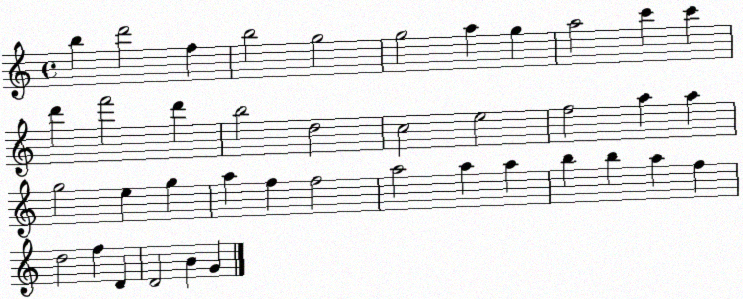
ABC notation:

X:1
T:
M:C
L:1/8
K:C
b2 d'4 f2 | b4 g4 | g4 a2 g2 | a4 c'2 c'2 |
d'2 f'4 d'2 | b4 d4 | c4 e4 | f4 a2 a2 |
g4 e2 g2 | a2 f2 f4 | a4 a2 a2 | b2 b2 a2 f2 |
d4 f2 D2 | D4 B2 G2 |]